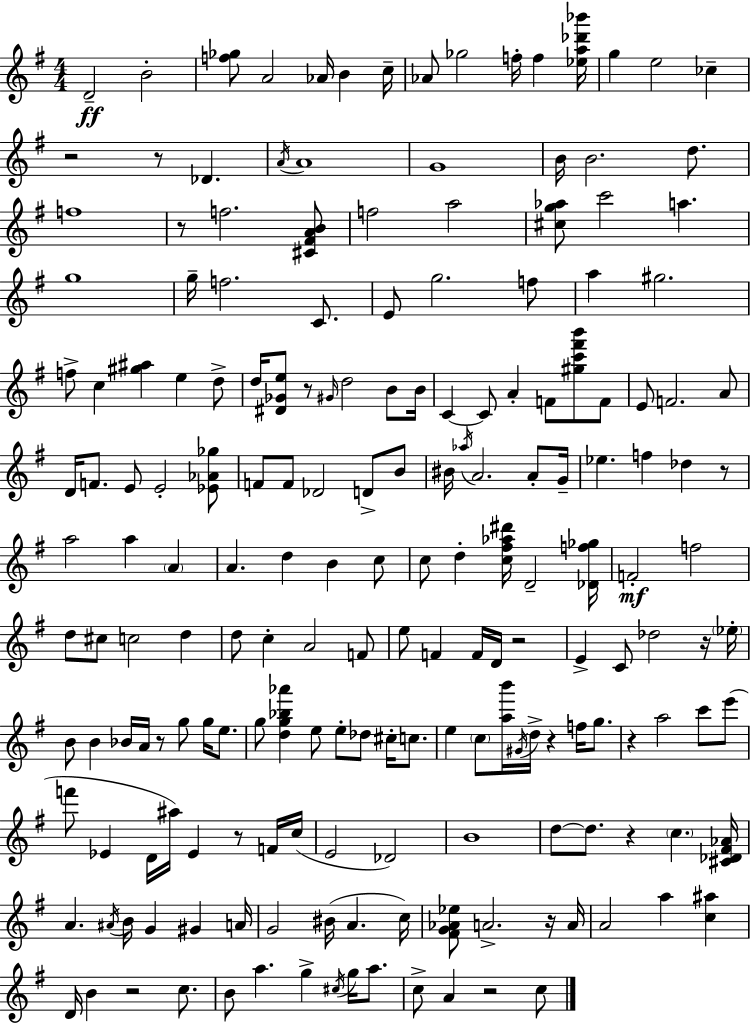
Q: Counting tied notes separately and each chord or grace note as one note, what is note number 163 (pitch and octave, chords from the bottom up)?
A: B4